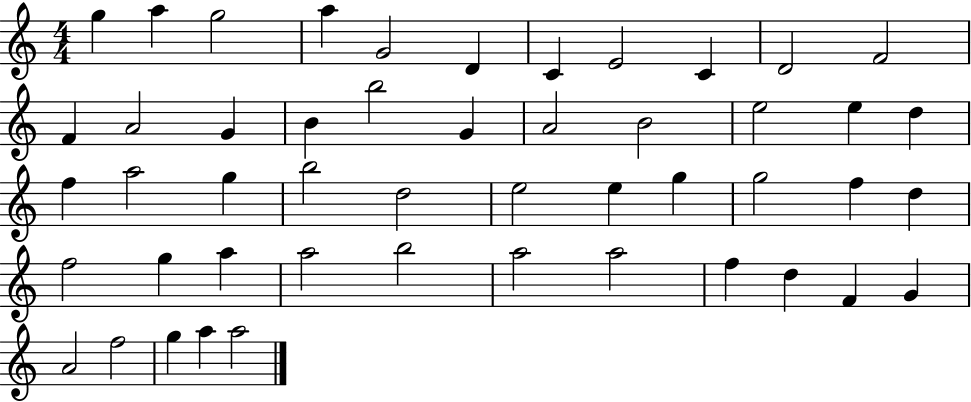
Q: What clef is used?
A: treble